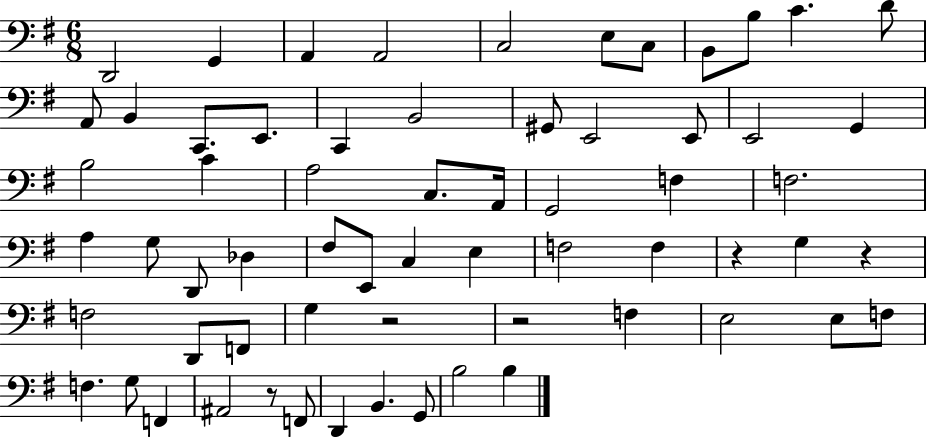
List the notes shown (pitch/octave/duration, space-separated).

D2/h G2/q A2/q A2/h C3/h E3/e C3/e B2/e B3/e C4/q. D4/e A2/e B2/q C2/e. E2/e. C2/q B2/h G#2/e E2/h E2/e E2/h G2/q B3/h C4/q A3/h C3/e. A2/s G2/h F3/q F3/h. A3/q G3/e D2/e Db3/q F#3/e E2/e C3/q E3/q F3/h F3/q R/q G3/q R/q F3/h D2/e F2/e G3/q R/h R/h F3/q E3/h E3/e F3/e F3/q. G3/e F2/q A#2/h R/e F2/e D2/q B2/q. G2/e B3/h B3/q